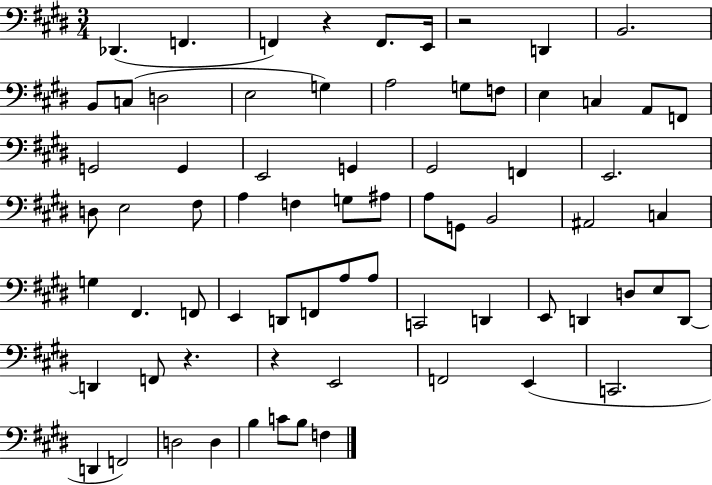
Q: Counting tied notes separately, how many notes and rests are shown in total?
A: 71